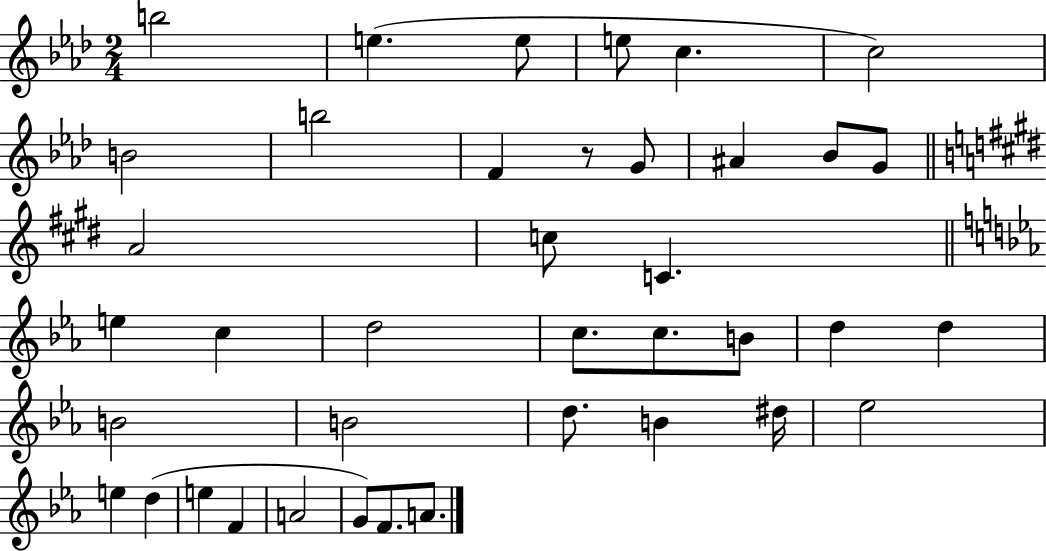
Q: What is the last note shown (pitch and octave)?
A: A4